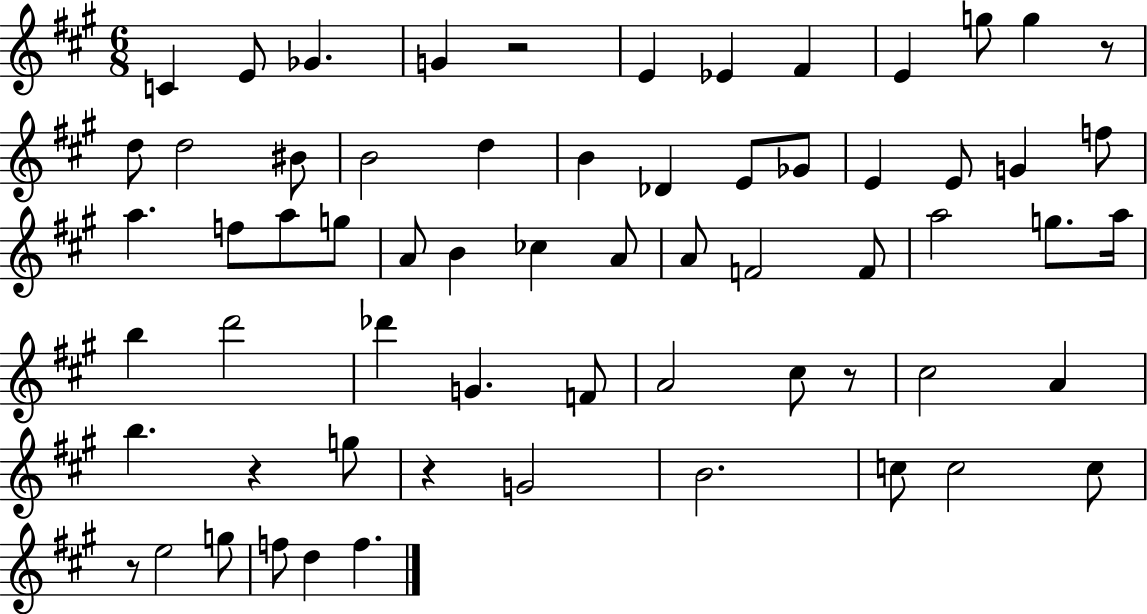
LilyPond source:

{
  \clef treble
  \numericTimeSignature
  \time 6/8
  \key a \major
  c'4 e'8 ges'4. | g'4 r2 | e'4 ees'4 fis'4 | e'4 g''8 g''4 r8 | \break d''8 d''2 bis'8 | b'2 d''4 | b'4 des'4 e'8 ges'8 | e'4 e'8 g'4 f''8 | \break a''4. f''8 a''8 g''8 | a'8 b'4 ces''4 a'8 | a'8 f'2 f'8 | a''2 g''8. a''16 | \break b''4 d'''2 | des'''4 g'4. f'8 | a'2 cis''8 r8 | cis''2 a'4 | \break b''4. r4 g''8 | r4 g'2 | b'2. | c''8 c''2 c''8 | \break r8 e''2 g''8 | f''8 d''4 f''4. | \bar "|."
}